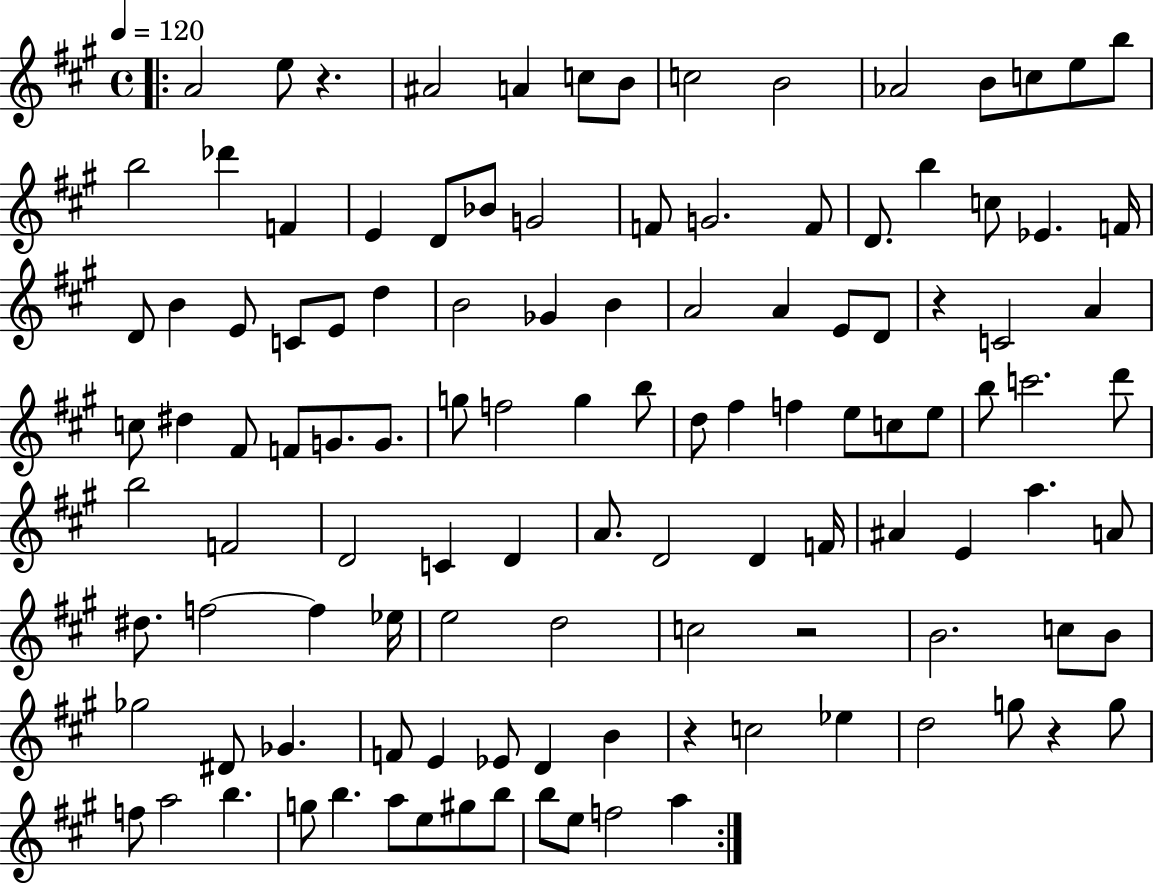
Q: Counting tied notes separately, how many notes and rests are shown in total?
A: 116